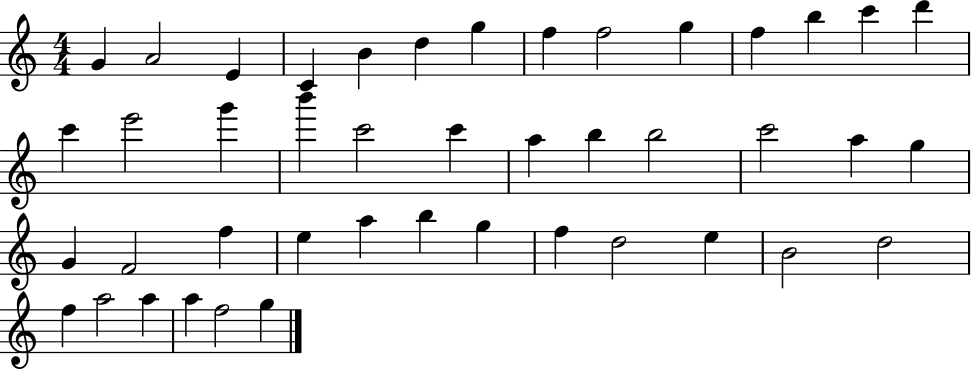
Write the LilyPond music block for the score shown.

{
  \clef treble
  \numericTimeSignature
  \time 4/4
  \key c \major
  g'4 a'2 e'4 | c'4 b'4 d''4 g''4 | f''4 f''2 g''4 | f''4 b''4 c'''4 d'''4 | \break c'''4 e'''2 g'''4 | b'''4 c'''2 c'''4 | a''4 b''4 b''2 | c'''2 a''4 g''4 | \break g'4 f'2 f''4 | e''4 a''4 b''4 g''4 | f''4 d''2 e''4 | b'2 d''2 | \break f''4 a''2 a''4 | a''4 f''2 g''4 | \bar "|."
}